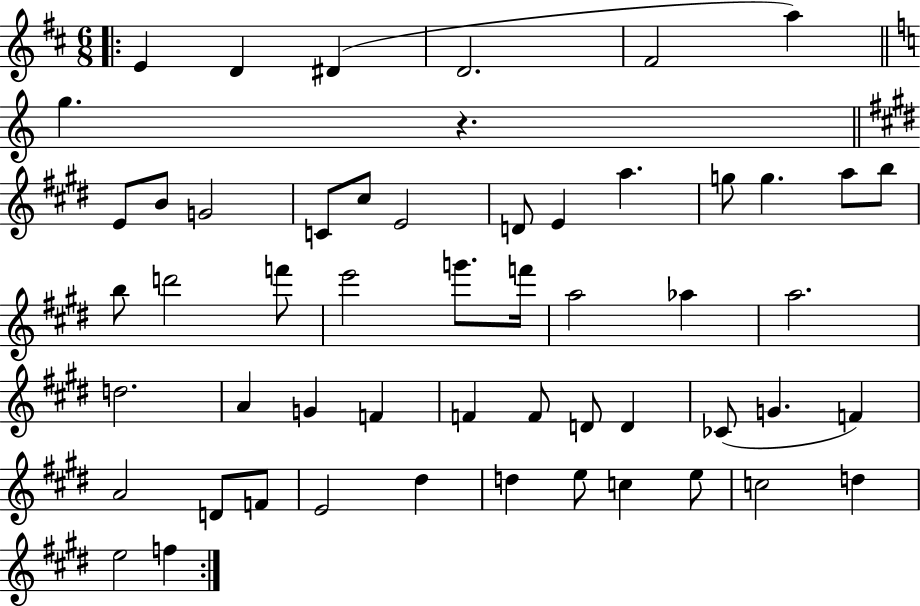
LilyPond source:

{
  \clef treble
  \numericTimeSignature
  \time 6/8
  \key d \major
  \repeat volta 2 { \bar ".|:" e'4 d'4 dis'4( | d'2. | fis'2 a''4) | \bar "||" \break \key c \major g''4. r4. | \bar "||" \break \key e \major e'8 b'8 g'2 | c'8 cis''8 e'2 | d'8 e'4 a''4. | g''8 g''4. a''8 b''8 | \break b''8 d'''2 f'''8 | e'''2 g'''8. f'''16 | a''2 aes''4 | a''2. | \break d''2. | a'4 g'4 f'4 | f'4 f'8 d'8 d'4 | ces'8( g'4. f'4) | \break a'2 d'8 f'8 | e'2 dis''4 | d''4 e''8 c''4 e''8 | c''2 d''4 | \break e''2 f''4 | }
}